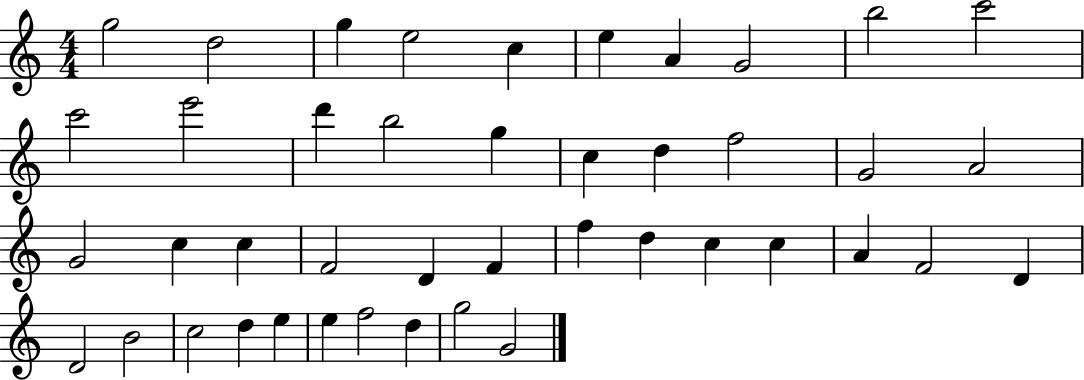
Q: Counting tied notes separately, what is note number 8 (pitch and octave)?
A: G4